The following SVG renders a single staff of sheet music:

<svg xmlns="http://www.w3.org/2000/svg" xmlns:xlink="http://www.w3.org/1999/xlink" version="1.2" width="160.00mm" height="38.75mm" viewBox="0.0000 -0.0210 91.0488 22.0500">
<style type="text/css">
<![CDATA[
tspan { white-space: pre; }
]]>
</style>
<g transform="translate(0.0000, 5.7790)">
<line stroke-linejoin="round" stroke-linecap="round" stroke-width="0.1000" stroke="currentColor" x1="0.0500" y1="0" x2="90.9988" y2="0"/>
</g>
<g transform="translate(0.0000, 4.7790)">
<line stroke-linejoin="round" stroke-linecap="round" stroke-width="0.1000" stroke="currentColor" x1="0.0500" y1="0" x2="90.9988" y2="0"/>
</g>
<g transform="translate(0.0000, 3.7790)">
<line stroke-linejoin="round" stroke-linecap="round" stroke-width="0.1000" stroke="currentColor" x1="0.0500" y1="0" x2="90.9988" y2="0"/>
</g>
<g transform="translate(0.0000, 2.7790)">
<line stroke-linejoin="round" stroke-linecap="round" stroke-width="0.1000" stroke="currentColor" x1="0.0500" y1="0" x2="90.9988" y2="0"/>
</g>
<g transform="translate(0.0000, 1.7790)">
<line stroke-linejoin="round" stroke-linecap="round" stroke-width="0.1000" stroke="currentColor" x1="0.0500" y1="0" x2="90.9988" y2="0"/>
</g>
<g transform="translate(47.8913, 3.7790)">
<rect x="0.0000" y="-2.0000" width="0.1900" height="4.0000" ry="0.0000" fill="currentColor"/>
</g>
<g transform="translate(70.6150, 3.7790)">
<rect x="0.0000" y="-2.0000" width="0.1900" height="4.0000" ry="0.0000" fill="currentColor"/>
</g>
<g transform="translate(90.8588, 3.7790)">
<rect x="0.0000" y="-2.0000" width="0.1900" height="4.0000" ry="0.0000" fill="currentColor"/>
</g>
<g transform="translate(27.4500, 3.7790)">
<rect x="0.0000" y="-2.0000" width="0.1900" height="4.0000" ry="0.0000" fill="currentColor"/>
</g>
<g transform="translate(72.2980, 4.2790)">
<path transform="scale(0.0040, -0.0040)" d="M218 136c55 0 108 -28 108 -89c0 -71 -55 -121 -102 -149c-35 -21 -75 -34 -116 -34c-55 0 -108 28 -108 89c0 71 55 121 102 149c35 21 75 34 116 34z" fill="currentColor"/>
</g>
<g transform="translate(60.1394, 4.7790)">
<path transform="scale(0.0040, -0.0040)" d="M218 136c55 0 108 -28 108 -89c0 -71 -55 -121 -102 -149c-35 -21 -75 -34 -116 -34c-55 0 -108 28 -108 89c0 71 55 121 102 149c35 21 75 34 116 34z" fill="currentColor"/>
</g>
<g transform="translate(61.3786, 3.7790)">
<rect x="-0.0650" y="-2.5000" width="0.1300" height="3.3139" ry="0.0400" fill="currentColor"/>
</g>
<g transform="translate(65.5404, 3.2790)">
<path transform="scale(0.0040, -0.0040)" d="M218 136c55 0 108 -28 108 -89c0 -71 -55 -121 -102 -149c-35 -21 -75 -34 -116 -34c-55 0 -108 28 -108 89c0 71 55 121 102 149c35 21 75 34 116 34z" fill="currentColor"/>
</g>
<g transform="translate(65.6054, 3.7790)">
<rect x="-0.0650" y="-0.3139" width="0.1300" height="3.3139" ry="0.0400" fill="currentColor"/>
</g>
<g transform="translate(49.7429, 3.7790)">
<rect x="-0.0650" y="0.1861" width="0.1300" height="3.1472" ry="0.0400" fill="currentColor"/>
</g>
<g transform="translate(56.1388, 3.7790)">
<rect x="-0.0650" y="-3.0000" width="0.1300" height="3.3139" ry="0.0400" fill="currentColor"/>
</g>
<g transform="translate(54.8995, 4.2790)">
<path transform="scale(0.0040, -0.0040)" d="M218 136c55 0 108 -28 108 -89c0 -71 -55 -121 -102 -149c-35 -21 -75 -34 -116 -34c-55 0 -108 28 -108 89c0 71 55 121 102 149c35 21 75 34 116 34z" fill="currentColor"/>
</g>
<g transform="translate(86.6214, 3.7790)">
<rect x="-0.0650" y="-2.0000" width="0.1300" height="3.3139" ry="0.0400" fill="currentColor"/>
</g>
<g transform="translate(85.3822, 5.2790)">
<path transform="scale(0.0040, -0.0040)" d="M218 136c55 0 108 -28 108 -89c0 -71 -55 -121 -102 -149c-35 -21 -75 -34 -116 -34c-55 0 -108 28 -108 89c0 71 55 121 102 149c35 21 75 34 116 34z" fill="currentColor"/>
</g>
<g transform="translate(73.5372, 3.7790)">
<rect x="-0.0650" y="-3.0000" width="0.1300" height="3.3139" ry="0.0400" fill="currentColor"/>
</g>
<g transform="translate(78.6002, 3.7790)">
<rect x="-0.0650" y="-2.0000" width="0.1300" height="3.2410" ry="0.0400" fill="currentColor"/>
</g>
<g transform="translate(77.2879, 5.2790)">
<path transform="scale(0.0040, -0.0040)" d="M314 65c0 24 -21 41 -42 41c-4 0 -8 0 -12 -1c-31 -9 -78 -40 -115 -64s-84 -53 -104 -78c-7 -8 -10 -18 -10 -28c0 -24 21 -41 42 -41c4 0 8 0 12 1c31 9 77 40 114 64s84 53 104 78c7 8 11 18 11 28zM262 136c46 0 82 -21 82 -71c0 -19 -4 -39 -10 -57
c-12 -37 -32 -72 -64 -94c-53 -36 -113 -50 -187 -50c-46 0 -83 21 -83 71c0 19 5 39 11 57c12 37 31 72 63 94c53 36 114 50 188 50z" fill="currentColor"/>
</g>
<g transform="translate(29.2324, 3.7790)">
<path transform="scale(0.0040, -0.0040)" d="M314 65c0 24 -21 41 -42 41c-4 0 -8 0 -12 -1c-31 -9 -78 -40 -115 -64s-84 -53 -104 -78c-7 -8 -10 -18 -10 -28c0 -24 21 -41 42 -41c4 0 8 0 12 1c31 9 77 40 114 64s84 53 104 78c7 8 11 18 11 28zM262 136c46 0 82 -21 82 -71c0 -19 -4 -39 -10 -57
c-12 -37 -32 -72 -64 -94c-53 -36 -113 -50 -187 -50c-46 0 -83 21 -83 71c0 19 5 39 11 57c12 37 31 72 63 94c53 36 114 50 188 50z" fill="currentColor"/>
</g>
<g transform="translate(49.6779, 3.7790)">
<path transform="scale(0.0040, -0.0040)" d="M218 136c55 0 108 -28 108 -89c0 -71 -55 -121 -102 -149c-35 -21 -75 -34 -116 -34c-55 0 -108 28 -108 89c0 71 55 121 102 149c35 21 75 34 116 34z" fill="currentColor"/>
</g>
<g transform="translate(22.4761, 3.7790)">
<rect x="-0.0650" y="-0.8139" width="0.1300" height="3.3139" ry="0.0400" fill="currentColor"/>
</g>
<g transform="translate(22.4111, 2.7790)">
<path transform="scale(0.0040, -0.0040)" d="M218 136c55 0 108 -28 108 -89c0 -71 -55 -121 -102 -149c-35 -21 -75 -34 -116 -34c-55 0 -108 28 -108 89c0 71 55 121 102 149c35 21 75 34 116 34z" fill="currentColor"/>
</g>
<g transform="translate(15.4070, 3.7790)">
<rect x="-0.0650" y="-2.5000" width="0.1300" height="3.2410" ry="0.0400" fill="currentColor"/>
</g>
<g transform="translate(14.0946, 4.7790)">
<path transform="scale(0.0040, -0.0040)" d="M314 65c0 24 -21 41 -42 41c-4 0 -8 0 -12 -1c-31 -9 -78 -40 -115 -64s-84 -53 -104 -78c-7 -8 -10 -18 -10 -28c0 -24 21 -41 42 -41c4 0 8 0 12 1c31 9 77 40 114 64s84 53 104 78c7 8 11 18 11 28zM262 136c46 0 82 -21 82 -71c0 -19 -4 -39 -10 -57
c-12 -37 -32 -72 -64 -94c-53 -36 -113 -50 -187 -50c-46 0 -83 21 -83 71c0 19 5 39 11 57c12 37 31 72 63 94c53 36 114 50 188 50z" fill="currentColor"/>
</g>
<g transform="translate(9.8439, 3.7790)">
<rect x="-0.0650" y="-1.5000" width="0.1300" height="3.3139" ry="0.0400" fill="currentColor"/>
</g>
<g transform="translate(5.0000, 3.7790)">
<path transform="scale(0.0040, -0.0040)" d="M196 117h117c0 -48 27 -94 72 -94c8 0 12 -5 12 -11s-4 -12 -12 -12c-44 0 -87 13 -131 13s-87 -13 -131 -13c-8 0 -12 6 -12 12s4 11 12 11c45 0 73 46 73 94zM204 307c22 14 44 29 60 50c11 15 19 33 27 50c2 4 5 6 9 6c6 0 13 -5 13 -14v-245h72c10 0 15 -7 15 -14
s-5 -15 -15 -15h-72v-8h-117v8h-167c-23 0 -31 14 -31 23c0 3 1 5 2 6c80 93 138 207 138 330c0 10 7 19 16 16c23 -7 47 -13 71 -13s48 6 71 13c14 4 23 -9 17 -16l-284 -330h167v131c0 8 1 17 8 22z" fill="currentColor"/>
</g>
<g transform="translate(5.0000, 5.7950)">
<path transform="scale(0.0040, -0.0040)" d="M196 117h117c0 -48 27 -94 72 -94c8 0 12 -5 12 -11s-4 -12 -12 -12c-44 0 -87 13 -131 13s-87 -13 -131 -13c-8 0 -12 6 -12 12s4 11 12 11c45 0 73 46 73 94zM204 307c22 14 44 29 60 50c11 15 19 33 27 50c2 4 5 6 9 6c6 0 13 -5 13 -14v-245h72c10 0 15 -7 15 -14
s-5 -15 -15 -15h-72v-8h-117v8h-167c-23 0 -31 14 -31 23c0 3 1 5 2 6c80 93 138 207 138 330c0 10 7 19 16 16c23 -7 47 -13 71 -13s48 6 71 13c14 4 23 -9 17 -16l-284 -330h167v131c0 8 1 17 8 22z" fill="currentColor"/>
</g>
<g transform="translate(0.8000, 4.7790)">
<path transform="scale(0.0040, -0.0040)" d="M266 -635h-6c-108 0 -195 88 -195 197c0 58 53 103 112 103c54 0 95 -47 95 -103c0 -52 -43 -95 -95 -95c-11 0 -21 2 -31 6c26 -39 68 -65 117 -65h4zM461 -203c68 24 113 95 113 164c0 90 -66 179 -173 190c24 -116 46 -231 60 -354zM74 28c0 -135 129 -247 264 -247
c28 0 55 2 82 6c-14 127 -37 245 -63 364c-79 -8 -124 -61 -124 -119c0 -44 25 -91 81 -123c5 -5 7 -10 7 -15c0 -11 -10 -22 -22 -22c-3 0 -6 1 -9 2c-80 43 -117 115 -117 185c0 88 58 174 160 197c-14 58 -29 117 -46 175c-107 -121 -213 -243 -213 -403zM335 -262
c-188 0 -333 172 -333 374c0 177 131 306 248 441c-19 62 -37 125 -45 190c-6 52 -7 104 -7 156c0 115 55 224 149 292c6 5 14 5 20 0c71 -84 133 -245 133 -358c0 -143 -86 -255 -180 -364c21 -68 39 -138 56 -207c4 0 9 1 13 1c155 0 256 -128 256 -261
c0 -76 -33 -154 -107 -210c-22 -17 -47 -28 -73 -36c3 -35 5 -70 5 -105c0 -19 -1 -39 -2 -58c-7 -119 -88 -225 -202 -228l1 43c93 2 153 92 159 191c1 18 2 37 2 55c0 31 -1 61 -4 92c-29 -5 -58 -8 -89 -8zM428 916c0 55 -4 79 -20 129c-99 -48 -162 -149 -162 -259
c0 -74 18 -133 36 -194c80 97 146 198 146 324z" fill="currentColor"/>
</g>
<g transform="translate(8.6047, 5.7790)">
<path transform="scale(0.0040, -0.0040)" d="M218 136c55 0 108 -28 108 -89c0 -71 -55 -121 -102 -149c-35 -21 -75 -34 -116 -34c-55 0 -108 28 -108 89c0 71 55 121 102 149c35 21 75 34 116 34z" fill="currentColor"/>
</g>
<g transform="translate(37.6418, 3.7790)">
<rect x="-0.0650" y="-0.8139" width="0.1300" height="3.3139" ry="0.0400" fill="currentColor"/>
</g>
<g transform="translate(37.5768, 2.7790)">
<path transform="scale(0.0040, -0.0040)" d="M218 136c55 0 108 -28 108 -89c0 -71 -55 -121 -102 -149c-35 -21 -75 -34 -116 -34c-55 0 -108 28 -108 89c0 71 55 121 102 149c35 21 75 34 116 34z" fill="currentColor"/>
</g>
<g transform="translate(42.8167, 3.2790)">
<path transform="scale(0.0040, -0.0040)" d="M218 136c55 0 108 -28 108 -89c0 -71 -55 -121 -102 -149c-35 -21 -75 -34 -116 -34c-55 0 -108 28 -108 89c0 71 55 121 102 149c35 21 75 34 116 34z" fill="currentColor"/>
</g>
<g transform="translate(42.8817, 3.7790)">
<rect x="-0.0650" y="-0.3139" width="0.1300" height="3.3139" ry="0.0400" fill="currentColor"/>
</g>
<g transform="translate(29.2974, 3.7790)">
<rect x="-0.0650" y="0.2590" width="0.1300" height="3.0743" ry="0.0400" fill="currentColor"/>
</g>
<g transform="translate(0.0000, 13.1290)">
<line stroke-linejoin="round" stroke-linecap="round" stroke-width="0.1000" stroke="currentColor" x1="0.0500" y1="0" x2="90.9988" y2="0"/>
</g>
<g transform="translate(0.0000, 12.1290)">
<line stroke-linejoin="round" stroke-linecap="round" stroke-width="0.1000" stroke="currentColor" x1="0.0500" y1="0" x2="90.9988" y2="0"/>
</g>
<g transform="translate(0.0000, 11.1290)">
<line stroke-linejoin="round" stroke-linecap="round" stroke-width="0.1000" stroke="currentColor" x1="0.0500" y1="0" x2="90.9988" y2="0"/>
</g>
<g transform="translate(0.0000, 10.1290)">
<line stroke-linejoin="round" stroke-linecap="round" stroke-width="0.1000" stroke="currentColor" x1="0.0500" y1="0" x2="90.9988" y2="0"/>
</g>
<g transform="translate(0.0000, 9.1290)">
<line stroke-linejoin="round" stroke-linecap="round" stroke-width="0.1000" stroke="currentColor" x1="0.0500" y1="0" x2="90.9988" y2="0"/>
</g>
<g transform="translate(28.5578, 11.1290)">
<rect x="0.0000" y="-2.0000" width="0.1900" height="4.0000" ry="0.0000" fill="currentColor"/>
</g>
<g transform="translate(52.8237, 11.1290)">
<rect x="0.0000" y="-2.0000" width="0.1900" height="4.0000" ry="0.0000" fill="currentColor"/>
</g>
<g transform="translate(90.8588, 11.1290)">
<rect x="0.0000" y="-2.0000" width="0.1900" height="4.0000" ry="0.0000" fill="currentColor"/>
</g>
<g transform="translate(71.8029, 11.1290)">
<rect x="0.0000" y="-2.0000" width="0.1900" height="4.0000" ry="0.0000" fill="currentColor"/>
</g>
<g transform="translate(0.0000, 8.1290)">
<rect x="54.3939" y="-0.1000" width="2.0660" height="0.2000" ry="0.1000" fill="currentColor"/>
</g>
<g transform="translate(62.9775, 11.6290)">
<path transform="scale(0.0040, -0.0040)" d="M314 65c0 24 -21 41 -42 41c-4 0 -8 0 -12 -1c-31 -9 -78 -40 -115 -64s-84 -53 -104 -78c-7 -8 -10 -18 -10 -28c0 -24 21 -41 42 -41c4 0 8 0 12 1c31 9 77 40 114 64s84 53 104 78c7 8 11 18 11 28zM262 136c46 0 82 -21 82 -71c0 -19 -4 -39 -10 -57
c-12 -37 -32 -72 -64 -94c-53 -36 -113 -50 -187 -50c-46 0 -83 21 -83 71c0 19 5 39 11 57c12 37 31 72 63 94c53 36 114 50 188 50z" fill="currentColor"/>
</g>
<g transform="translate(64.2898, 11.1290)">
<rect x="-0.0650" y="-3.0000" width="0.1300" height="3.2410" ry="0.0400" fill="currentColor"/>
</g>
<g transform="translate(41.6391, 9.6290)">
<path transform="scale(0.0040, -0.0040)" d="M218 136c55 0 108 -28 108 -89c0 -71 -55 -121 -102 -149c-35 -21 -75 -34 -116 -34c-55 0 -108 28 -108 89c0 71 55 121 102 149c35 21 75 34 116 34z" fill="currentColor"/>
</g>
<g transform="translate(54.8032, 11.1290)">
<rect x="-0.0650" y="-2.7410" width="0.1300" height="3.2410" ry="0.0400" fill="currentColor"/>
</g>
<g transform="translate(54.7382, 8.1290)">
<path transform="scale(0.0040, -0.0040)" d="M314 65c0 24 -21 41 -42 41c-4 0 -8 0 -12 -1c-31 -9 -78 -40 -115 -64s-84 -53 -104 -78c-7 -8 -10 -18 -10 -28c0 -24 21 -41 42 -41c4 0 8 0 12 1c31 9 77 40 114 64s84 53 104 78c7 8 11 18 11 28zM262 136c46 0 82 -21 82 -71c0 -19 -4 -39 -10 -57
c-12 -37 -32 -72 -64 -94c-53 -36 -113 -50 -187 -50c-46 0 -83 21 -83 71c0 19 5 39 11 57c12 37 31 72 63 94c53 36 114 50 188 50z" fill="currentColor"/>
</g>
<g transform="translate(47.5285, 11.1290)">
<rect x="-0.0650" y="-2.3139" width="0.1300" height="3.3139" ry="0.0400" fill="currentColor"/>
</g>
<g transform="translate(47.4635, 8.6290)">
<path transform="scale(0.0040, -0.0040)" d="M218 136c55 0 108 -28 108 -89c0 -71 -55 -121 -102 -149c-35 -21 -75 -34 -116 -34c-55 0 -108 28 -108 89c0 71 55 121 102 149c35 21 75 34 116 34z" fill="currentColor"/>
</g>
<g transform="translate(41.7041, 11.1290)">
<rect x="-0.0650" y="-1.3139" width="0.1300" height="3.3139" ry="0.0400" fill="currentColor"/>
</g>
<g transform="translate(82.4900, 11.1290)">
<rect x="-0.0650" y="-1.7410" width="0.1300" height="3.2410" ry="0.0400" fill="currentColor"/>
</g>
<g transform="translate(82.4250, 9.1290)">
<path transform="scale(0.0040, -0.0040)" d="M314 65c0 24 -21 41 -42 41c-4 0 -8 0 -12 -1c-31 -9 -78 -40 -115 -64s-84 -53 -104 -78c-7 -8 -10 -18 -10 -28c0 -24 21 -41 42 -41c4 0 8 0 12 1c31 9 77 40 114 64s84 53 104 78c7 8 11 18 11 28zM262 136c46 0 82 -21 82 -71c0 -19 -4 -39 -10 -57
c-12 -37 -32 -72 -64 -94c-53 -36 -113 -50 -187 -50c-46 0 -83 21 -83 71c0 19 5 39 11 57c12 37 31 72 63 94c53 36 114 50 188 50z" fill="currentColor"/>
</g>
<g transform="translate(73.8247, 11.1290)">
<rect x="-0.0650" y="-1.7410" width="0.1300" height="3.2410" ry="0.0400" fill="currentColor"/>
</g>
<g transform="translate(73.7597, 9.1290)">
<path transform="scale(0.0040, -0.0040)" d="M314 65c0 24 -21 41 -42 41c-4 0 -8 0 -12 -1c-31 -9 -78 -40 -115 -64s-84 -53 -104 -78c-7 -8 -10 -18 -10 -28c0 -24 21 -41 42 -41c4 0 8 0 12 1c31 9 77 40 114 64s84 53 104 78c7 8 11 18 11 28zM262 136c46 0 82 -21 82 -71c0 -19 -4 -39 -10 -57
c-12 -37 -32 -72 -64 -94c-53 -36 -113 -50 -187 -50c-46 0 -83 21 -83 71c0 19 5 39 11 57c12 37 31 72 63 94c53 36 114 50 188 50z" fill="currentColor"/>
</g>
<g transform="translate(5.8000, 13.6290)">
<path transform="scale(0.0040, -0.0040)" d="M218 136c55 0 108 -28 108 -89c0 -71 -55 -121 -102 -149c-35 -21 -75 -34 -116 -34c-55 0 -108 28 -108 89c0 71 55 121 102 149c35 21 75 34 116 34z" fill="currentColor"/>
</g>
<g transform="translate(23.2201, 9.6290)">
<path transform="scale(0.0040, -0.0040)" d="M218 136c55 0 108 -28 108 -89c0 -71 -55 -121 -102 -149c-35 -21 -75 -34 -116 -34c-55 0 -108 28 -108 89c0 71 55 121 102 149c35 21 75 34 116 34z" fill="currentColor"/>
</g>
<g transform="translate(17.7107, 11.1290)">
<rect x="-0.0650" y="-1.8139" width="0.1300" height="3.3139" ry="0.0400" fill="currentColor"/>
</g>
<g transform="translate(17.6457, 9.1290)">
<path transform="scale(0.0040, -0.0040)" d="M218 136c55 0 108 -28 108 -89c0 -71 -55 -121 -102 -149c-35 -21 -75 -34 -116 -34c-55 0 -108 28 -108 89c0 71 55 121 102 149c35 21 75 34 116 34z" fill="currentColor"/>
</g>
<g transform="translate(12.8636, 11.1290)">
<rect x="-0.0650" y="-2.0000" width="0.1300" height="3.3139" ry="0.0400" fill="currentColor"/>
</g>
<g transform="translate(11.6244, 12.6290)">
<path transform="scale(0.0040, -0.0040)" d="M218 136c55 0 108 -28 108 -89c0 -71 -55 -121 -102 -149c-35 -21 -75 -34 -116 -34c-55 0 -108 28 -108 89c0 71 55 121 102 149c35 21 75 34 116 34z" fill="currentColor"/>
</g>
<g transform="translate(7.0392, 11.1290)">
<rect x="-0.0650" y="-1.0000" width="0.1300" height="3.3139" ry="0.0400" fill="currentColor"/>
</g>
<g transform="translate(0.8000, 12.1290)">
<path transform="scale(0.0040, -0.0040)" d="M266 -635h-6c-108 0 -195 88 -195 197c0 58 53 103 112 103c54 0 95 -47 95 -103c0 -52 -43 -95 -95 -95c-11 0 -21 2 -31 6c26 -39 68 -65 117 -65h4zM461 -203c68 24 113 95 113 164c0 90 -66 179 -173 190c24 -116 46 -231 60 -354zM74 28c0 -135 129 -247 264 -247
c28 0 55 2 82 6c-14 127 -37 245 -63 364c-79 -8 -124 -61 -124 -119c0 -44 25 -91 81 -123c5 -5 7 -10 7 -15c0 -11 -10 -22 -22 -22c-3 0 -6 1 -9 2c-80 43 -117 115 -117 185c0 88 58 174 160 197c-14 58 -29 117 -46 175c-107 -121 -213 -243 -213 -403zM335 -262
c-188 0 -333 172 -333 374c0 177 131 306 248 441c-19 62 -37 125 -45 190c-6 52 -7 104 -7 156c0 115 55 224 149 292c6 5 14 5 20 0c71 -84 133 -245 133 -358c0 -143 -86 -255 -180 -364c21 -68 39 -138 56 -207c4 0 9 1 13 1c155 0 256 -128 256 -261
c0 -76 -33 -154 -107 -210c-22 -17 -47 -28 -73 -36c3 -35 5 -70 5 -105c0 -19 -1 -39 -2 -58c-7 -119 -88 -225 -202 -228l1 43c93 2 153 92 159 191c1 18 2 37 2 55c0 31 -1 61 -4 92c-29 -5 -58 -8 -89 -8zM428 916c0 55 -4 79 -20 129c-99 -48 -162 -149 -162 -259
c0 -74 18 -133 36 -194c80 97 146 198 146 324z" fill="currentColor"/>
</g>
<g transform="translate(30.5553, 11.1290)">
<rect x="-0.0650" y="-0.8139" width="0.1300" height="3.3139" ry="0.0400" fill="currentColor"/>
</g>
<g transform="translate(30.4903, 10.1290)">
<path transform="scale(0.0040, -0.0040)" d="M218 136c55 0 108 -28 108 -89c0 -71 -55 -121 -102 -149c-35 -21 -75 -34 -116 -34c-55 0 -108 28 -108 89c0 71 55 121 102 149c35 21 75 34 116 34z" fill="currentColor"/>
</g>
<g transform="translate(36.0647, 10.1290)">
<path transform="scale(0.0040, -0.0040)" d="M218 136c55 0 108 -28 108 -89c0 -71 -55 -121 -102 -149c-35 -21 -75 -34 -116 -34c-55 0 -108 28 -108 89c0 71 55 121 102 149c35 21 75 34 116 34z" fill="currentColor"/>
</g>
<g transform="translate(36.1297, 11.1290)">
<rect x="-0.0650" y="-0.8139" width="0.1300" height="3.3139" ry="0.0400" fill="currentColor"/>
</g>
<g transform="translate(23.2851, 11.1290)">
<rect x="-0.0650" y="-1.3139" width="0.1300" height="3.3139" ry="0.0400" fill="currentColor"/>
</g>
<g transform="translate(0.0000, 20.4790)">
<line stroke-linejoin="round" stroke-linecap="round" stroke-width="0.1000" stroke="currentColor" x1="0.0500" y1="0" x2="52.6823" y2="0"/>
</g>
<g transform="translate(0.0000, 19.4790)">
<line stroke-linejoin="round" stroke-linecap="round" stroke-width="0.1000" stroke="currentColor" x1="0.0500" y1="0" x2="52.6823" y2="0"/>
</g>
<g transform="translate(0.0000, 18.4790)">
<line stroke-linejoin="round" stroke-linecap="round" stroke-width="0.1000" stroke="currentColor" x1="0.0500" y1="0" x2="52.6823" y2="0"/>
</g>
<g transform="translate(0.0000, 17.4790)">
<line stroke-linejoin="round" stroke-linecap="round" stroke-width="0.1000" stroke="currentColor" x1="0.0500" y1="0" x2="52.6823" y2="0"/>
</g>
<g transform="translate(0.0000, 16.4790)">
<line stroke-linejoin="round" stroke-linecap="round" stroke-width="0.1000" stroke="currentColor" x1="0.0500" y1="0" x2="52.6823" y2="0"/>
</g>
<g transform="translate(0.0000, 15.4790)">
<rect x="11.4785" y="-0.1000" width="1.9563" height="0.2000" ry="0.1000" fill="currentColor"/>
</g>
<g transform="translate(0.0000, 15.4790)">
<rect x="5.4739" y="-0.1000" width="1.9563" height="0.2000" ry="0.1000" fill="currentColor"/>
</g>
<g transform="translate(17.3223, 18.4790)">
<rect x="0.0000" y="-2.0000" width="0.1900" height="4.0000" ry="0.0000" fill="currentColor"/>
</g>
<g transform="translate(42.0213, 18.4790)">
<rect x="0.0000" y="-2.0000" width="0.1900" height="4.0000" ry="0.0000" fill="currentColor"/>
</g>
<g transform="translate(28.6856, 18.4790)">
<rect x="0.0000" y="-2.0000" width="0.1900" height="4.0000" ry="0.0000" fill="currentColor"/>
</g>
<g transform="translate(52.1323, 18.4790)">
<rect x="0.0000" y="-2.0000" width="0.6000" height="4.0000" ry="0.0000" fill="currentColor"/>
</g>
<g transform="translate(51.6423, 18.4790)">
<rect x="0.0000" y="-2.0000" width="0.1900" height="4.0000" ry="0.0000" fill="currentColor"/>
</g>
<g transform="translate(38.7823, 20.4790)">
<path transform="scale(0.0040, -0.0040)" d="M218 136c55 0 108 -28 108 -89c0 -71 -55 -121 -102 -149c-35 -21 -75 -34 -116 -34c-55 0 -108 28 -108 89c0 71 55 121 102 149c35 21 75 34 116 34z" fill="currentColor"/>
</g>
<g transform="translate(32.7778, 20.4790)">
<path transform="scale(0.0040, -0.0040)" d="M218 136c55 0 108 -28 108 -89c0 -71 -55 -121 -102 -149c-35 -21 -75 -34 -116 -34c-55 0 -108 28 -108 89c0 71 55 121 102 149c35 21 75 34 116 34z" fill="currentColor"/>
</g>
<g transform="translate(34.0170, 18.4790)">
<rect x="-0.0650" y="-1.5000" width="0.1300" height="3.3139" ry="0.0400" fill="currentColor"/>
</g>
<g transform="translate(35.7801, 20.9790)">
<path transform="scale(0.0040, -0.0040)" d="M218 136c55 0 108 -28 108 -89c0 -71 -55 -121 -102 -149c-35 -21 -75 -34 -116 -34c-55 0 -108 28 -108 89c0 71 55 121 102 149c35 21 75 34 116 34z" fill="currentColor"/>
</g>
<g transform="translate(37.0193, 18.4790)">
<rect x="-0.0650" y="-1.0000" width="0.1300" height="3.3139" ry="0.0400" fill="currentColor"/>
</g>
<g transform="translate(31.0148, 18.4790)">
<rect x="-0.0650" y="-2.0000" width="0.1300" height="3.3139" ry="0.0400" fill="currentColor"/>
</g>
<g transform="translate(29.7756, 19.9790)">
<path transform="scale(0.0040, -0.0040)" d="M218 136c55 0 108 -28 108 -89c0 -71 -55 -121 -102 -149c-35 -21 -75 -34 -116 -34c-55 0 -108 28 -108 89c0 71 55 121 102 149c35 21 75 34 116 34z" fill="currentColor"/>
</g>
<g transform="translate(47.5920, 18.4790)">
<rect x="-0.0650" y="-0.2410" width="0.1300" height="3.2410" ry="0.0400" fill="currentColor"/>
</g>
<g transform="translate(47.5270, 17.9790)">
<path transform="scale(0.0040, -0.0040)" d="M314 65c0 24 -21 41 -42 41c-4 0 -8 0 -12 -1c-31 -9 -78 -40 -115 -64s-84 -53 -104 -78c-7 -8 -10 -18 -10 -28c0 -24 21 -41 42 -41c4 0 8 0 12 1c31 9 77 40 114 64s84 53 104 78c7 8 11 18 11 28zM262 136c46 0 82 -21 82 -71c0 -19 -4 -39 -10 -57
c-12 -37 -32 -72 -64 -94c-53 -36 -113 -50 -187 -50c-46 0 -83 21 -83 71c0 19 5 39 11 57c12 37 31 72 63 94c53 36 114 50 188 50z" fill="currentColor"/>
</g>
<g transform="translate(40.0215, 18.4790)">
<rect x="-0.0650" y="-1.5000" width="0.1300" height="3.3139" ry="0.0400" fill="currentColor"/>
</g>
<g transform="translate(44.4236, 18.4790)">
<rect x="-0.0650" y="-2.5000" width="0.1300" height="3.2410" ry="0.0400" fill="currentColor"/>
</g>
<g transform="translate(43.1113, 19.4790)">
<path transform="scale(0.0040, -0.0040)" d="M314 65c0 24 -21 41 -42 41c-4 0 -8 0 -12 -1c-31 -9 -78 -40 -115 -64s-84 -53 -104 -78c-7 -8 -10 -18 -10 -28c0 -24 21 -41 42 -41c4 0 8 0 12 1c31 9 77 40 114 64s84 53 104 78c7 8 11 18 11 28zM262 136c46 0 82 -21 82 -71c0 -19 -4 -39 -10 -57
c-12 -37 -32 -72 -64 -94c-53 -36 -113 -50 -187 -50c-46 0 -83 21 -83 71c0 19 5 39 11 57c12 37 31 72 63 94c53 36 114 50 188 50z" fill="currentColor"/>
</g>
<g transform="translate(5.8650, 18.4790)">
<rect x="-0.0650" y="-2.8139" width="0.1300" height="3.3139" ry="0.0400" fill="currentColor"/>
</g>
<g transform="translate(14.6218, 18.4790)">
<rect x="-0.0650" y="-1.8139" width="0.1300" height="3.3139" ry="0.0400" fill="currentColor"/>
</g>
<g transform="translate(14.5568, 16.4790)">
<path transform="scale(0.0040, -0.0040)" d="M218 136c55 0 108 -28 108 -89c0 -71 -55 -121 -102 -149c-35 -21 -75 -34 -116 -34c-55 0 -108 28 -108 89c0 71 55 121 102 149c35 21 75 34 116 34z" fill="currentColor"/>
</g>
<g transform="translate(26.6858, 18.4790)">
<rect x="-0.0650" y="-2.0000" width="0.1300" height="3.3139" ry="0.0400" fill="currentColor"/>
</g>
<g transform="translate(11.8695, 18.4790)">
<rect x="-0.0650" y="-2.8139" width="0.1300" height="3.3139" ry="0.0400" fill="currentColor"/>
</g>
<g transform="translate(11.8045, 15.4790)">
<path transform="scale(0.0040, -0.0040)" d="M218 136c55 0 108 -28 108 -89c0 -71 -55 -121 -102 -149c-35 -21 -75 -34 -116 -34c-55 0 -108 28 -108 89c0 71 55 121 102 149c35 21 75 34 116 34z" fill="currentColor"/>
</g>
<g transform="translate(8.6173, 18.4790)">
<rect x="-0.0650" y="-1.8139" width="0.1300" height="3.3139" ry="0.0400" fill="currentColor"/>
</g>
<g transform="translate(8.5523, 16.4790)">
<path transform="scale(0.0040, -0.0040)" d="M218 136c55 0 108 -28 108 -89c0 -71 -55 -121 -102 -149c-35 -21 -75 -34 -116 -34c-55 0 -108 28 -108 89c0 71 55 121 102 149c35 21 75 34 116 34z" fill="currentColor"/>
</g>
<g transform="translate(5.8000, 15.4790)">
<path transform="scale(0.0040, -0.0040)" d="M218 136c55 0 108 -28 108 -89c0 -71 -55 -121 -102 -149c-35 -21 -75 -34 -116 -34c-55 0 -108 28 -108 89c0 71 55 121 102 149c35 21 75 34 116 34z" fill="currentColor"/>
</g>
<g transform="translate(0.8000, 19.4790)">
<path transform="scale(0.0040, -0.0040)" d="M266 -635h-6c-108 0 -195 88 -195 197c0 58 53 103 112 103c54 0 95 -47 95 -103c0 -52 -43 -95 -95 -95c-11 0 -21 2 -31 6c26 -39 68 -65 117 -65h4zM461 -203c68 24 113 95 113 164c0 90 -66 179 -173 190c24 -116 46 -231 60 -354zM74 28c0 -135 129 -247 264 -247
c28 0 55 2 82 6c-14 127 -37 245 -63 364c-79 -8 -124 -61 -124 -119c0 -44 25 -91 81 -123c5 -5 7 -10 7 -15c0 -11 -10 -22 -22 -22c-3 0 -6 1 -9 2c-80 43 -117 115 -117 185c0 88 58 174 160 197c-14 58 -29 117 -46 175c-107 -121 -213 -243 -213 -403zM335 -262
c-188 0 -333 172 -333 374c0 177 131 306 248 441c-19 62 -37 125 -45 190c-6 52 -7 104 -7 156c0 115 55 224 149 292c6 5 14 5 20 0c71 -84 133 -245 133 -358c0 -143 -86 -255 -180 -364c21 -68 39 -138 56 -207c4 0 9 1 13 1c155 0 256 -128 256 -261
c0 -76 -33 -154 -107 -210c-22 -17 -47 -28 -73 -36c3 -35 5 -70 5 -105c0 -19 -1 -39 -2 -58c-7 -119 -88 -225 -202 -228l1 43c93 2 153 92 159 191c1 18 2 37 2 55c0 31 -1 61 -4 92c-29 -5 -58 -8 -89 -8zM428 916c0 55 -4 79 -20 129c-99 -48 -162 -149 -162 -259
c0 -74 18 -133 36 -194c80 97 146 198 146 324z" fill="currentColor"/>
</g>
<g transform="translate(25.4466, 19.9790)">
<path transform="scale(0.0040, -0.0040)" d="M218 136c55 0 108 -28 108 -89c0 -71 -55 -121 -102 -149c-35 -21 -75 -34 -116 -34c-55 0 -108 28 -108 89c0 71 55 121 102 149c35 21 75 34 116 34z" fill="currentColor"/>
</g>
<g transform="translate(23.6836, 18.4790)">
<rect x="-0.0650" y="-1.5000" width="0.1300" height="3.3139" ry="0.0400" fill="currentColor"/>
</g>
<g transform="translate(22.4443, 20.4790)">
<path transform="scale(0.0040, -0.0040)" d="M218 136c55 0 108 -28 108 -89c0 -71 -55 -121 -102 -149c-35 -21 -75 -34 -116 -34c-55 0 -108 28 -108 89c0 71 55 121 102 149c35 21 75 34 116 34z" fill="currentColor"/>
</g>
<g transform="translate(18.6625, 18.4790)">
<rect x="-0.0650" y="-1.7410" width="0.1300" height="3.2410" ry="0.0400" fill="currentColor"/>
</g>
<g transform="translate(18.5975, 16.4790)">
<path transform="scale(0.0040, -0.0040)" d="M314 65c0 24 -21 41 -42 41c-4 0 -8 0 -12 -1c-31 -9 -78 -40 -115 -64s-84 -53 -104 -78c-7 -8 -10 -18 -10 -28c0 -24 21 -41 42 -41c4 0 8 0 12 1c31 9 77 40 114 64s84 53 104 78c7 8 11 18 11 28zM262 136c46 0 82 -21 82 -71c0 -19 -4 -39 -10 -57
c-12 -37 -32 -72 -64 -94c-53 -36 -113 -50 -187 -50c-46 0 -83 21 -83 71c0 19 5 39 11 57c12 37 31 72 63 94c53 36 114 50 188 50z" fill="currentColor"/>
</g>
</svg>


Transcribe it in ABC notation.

X:1
T:
M:4/4
L:1/8
K:C
E2 G4 d2 | B4 d2 c2 | B2 A2 G2 c2 | A2 F4 F2 |
D2 F2 f2 e2 | d2 d2 e2 g2 | a4 A4 | f4 f4 |
a2 f2 a2 f2 | f4 E2 F2 | F2 E2 D2 E2 | G4 c4 |]